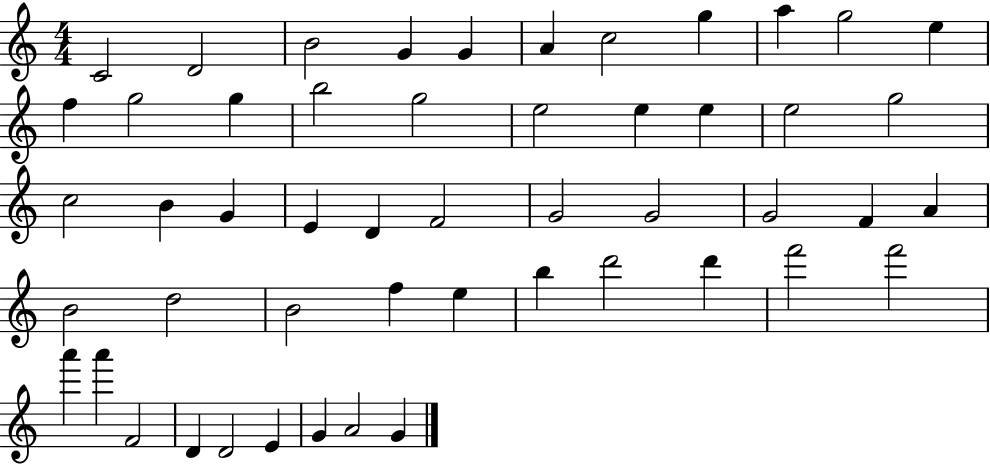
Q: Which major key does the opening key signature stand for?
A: C major